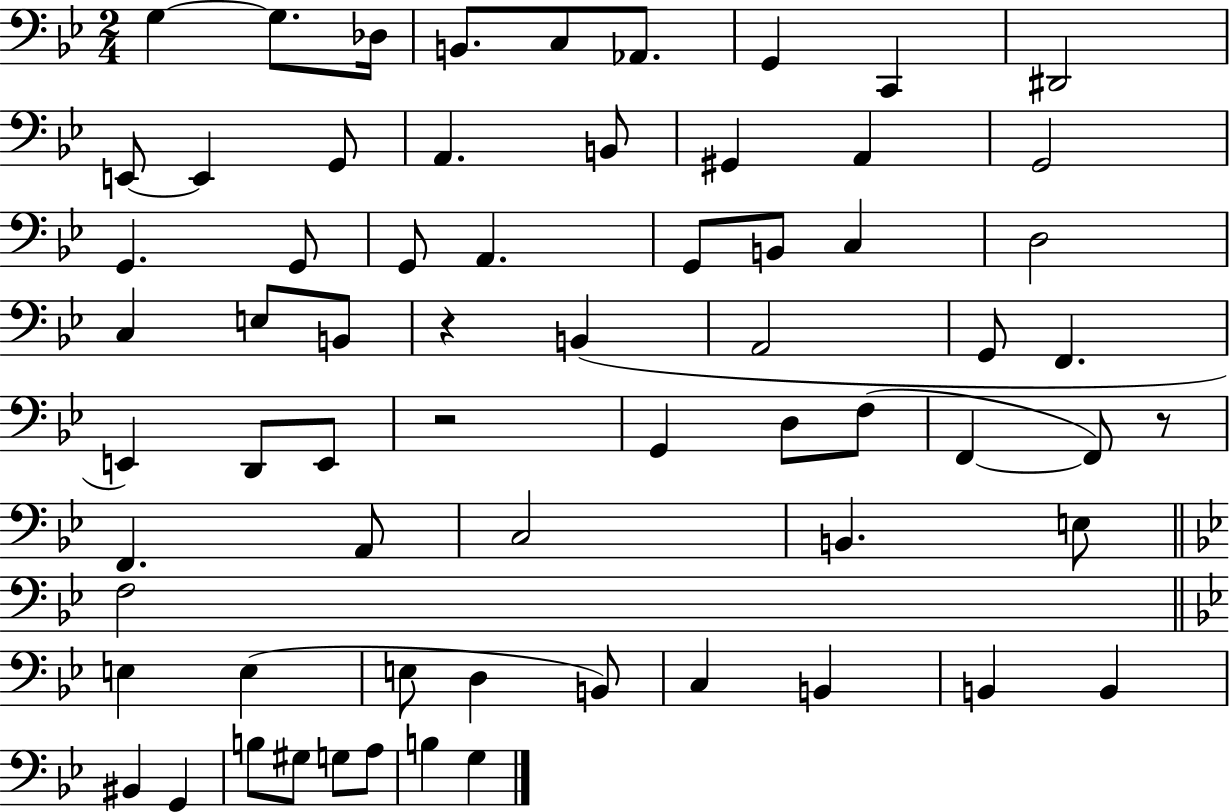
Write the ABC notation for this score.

X:1
T:
M:2/4
L:1/8
K:Bb clef=bass
G,2- G,3/2 _D,/2 | =B,,3/2 C, _A,,3/2 | G,,2 C,,2 | ^D,,4 |
=E,,- =E,,2 G,, | A,,3 =B,, | ^G,,2 A,,2 | G,,4 |
G,,3 G,, | G,, A,,3 | G,, =B,, C,2 | D,4 |
C,2 =E, =B,, | z2 (=B,,2 | A,,4 | G,, F,,3 |
=E,,2) D,, =E,, | z4 | G,,2 D, (F, | F,,2- F,,) z |
F,,3 A,, | C,4 | =B,,3 =E, ||
K:Bb clef=bass
F,4 ||
K:Gm clef=bass
=E,2 (=E,2 | =E, D,2 =B,,) | C,2 =B,,2 | =B,,2 =B,,2 |
^B,,2 G,,2 | =B, ^G, =G, A, | =B,2 G,2 |]